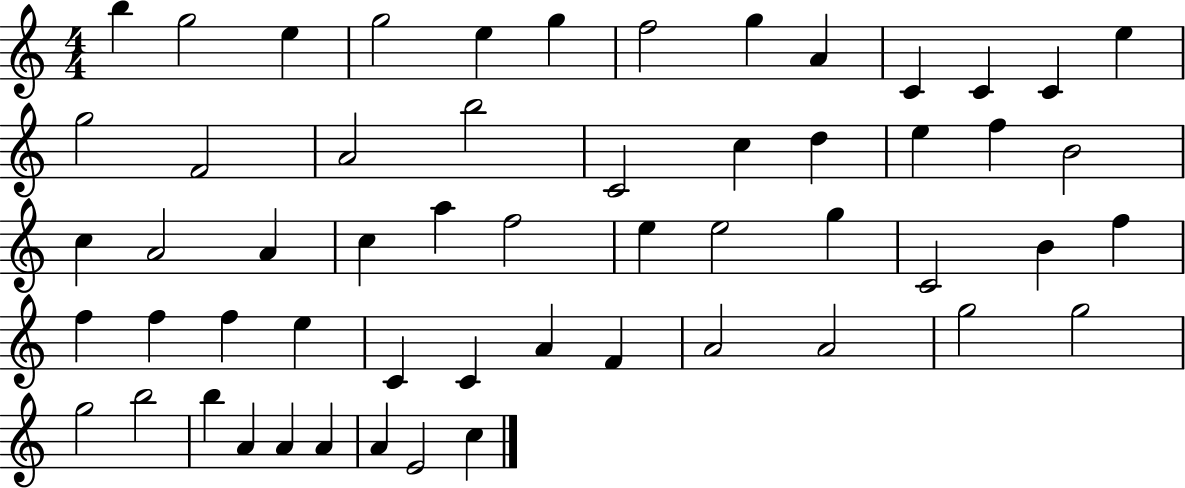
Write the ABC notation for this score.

X:1
T:
M:4/4
L:1/8
K:C
b2 g4 e2 | g4 e2 g2 | f4 g2 A2 | C2 C2 C2 e2 |
g4 F4 | A4 b4 | C4 c2 d2 | e2 f2 B4 |
c2 A4 A2 | c2 a2 f4 | e2 e4 g2 | C4 B2 f2 |
f2 f2 f2 e2 | C2 C2 A2 F2 | A4 A4 | g4 g4 |
g4 b4 | b2 A2 A2 A2 | A2 E4 c2 |]